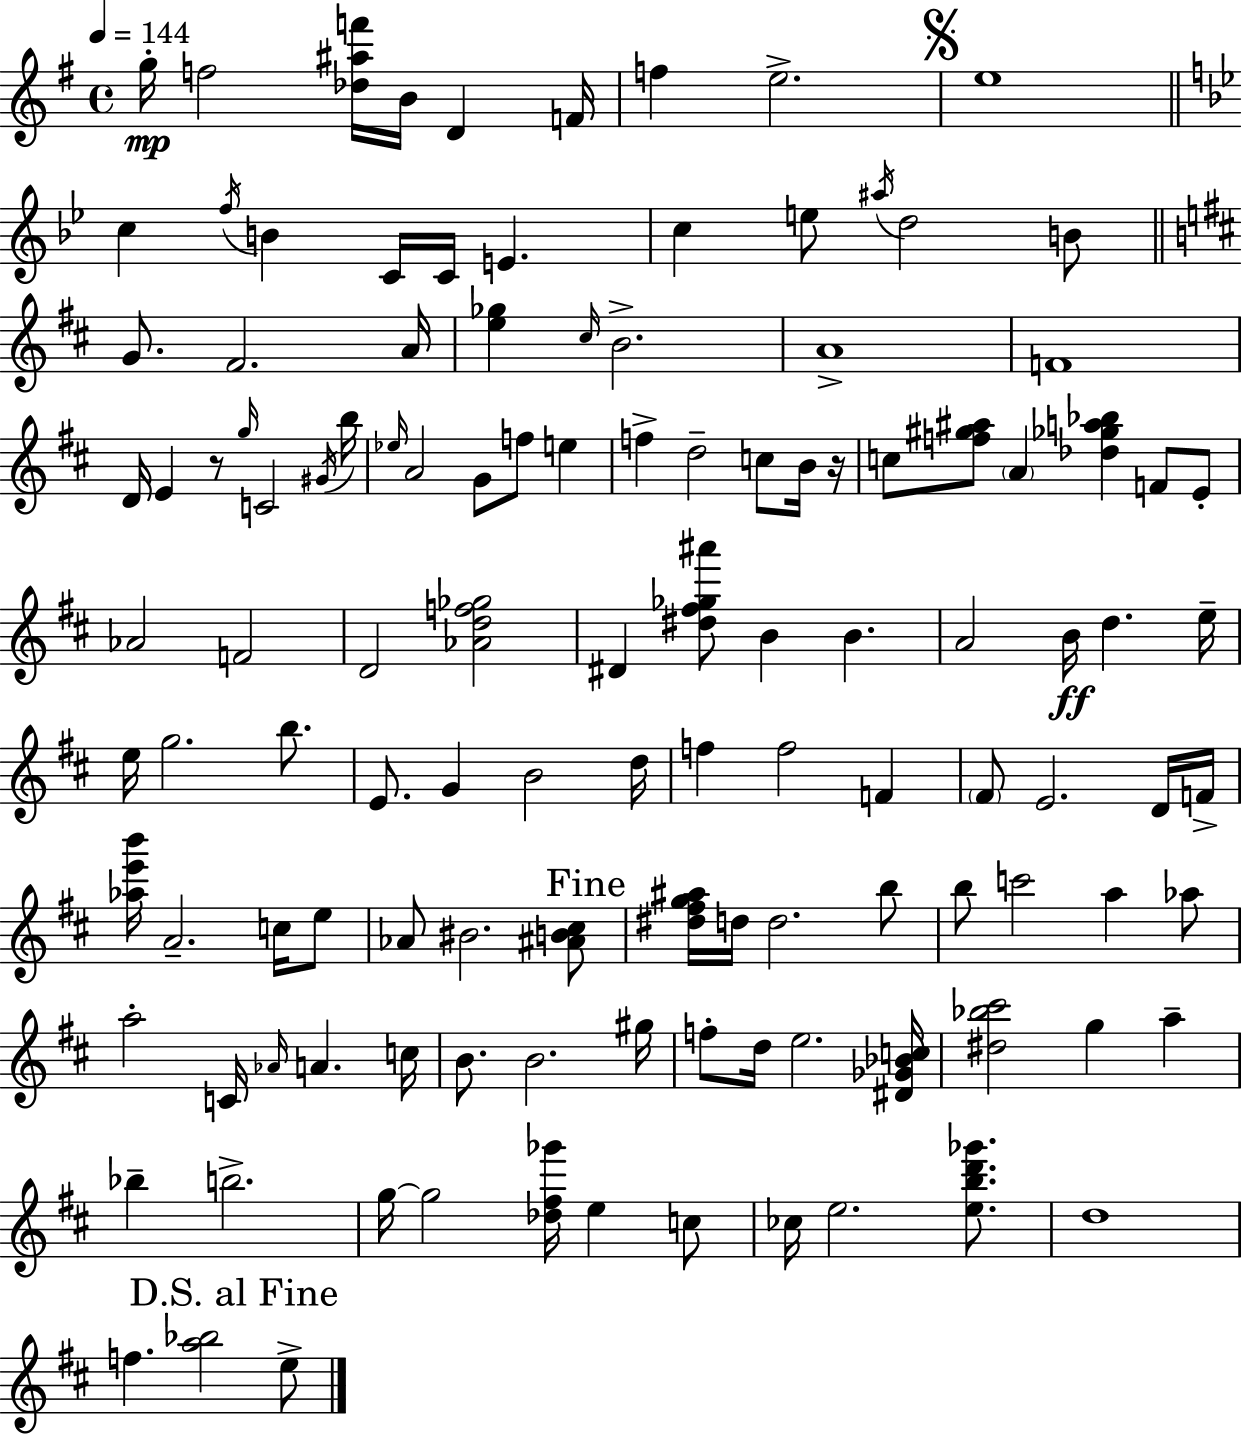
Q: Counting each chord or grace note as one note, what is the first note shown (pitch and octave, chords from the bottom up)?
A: G5